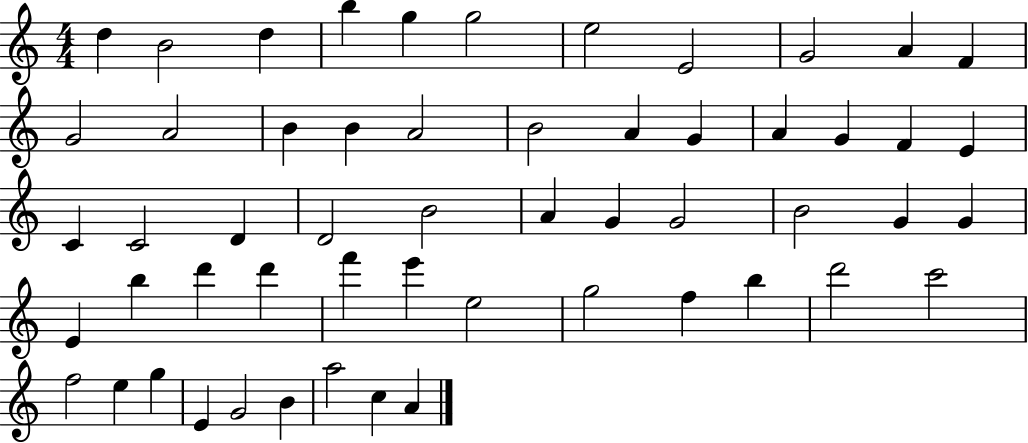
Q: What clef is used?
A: treble